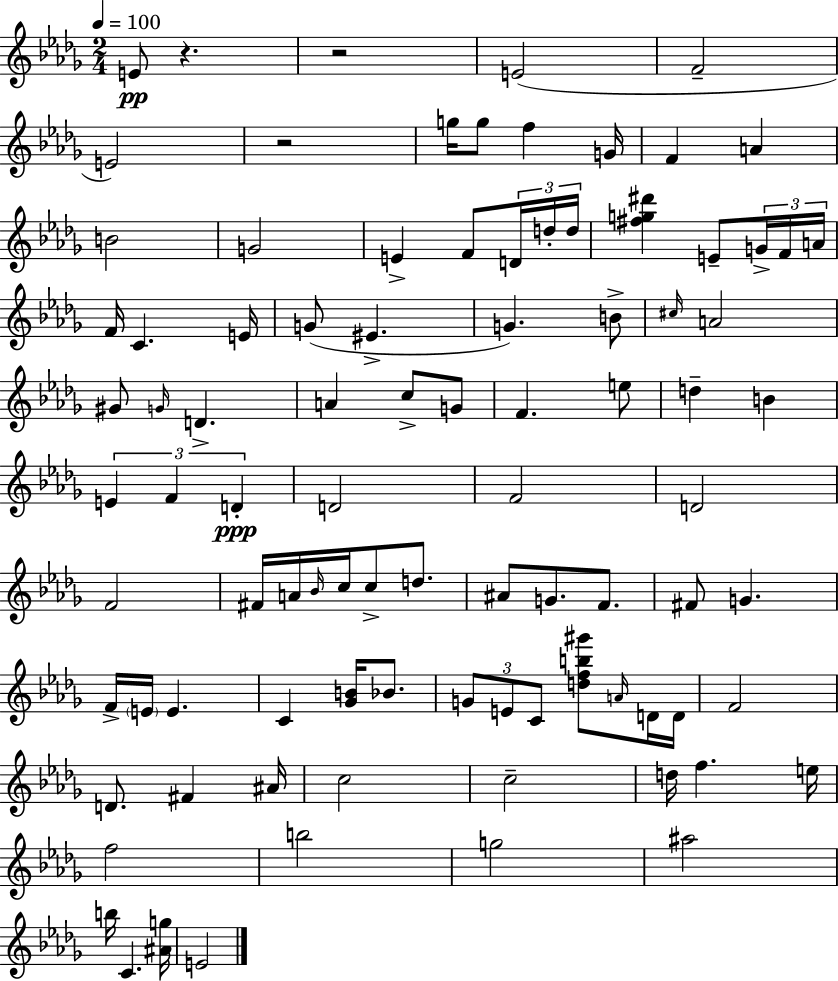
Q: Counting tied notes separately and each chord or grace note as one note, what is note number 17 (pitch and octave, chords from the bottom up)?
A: D5